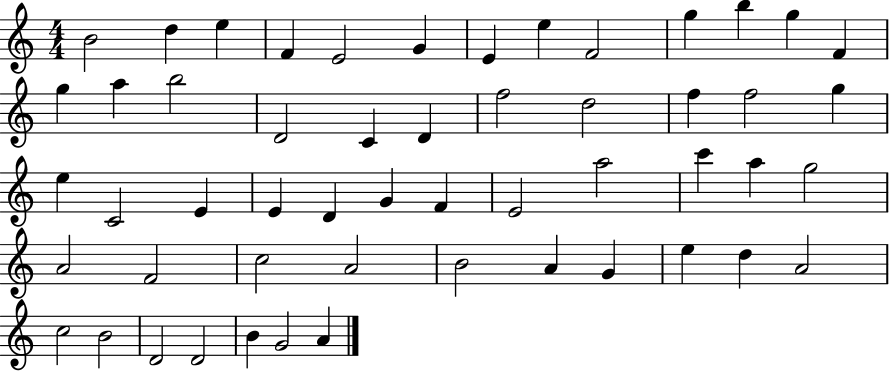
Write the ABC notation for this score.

X:1
T:
M:4/4
L:1/8
K:C
B4 d2 e2 | F2 E4 G2 | E2 e2 F4 | g2 b2 g2 F2 |
g2 a2 b4 | D4 C2 D2 | f4 d4 | f2 f4 g2 |
e2 C4 E2 | E2 D2 G2 F2 | E4 a4 | c'2 a2 g4 |
A4 F4 | c4 A4 | B4 A2 G2 | e2 d2 A4 |
c4 B4 | D4 D4 | B2 G4 A2 |]